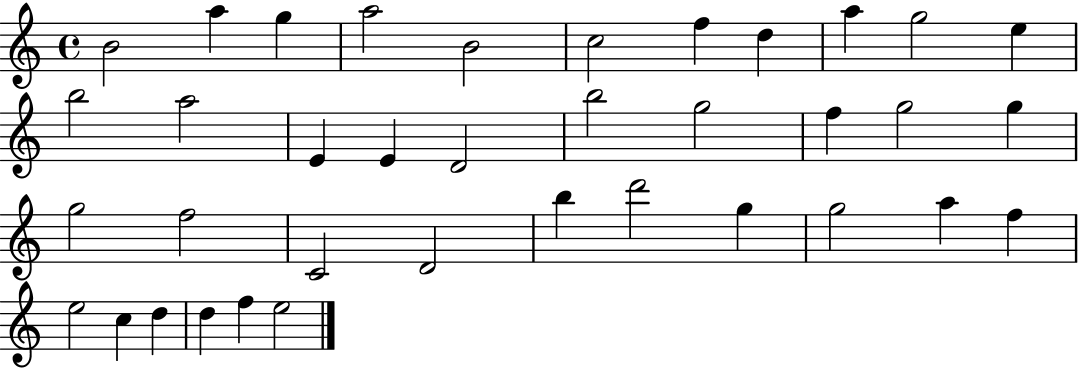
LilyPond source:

{
  \clef treble
  \time 4/4
  \defaultTimeSignature
  \key c \major
  b'2 a''4 g''4 | a''2 b'2 | c''2 f''4 d''4 | a''4 g''2 e''4 | \break b''2 a''2 | e'4 e'4 d'2 | b''2 g''2 | f''4 g''2 g''4 | \break g''2 f''2 | c'2 d'2 | b''4 d'''2 g''4 | g''2 a''4 f''4 | \break e''2 c''4 d''4 | d''4 f''4 e''2 | \bar "|."
}